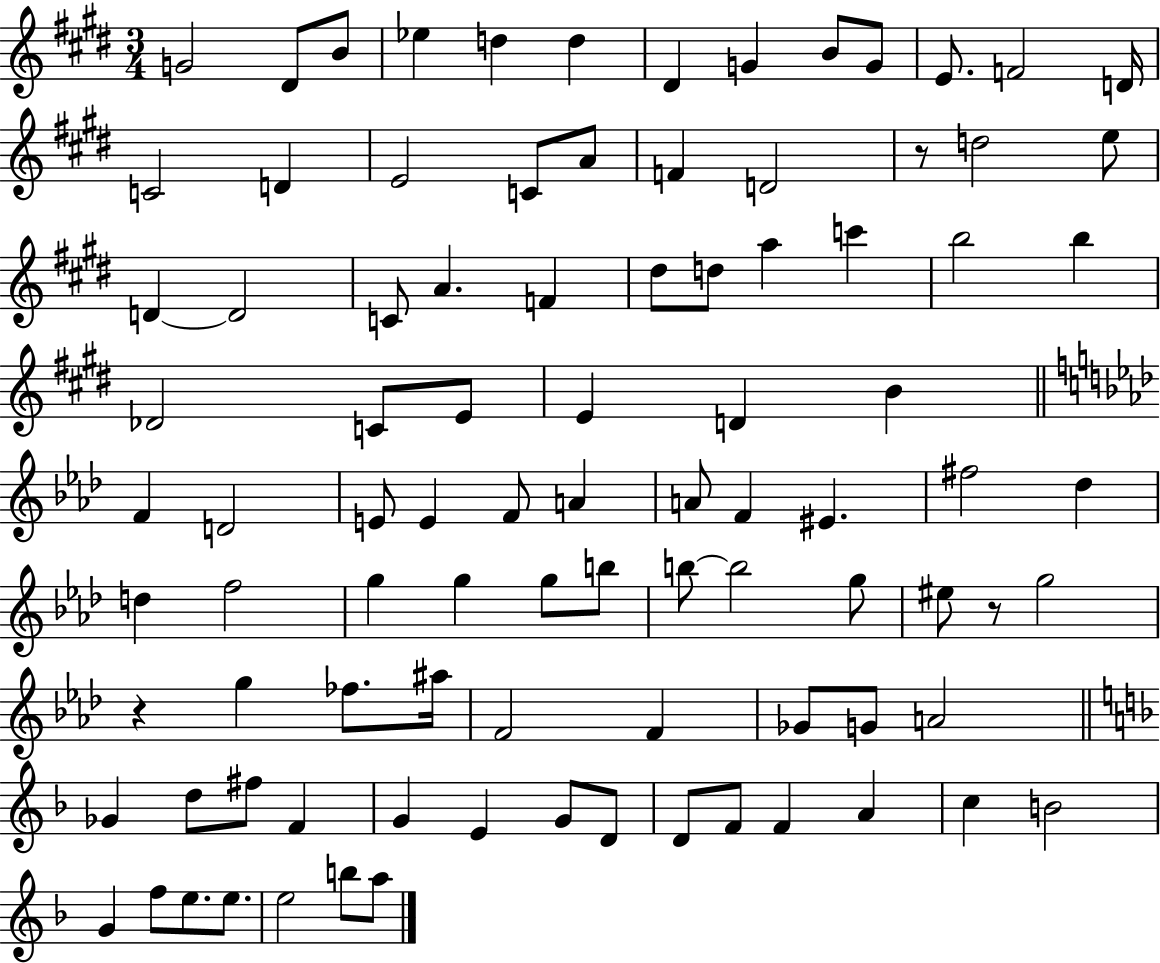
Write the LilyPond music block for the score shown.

{
  \clef treble
  \numericTimeSignature
  \time 3/4
  \key e \major
  g'2 dis'8 b'8 | ees''4 d''4 d''4 | dis'4 g'4 b'8 g'8 | e'8. f'2 d'16 | \break c'2 d'4 | e'2 c'8 a'8 | f'4 d'2 | r8 d''2 e''8 | \break d'4~ d'2 | c'8 a'4. f'4 | dis''8 d''8 a''4 c'''4 | b''2 b''4 | \break des'2 c'8 e'8 | e'4 d'4 b'4 | \bar "||" \break \key f \minor f'4 d'2 | e'8 e'4 f'8 a'4 | a'8 f'4 eis'4. | fis''2 des''4 | \break d''4 f''2 | g''4 g''4 g''8 b''8 | b''8~ b''2 g''8 | eis''8 r8 g''2 | \break r4 g''4 fes''8. ais''16 | f'2 f'4 | ges'8 g'8 a'2 | \bar "||" \break \key d \minor ges'4 d''8 fis''8 f'4 | g'4 e'4 g'8 d'8 | d'8 f'8 f'4 a'4 | c''4 b'2 | \break g'4 f''8 e''8. e''8. | e''2 b''8 a''8 | \bar "|."
}